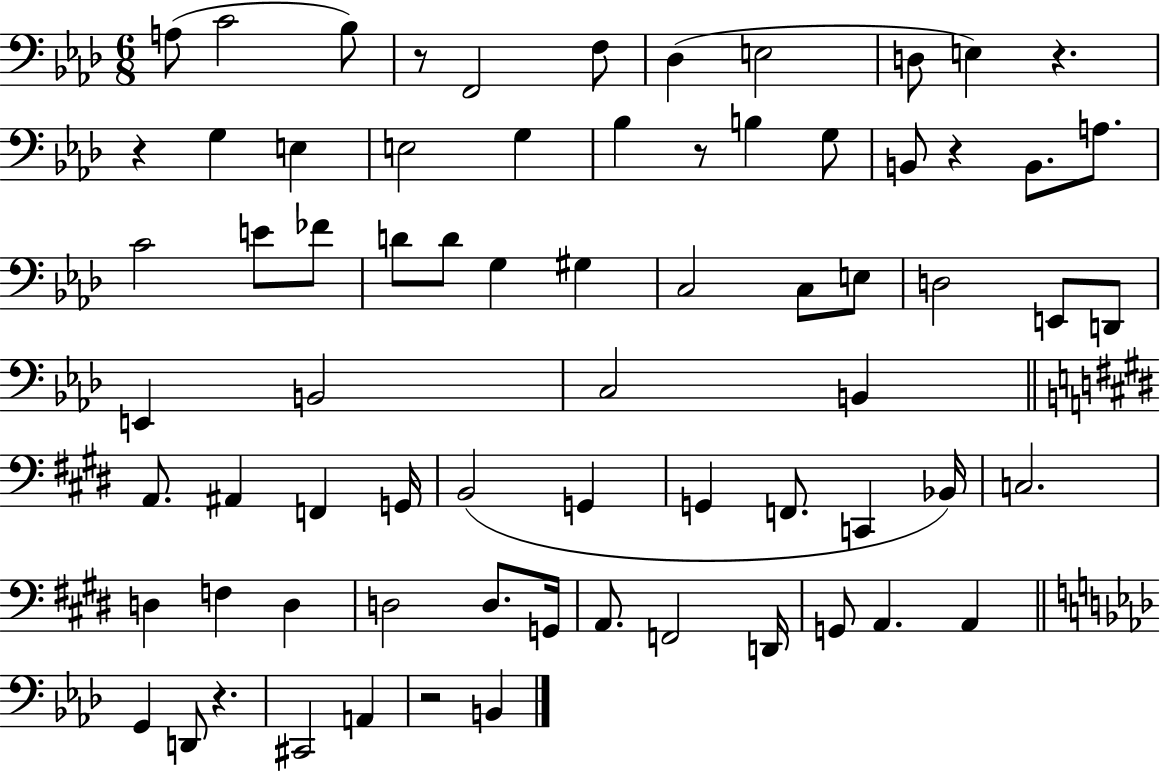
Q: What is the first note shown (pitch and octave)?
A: A3